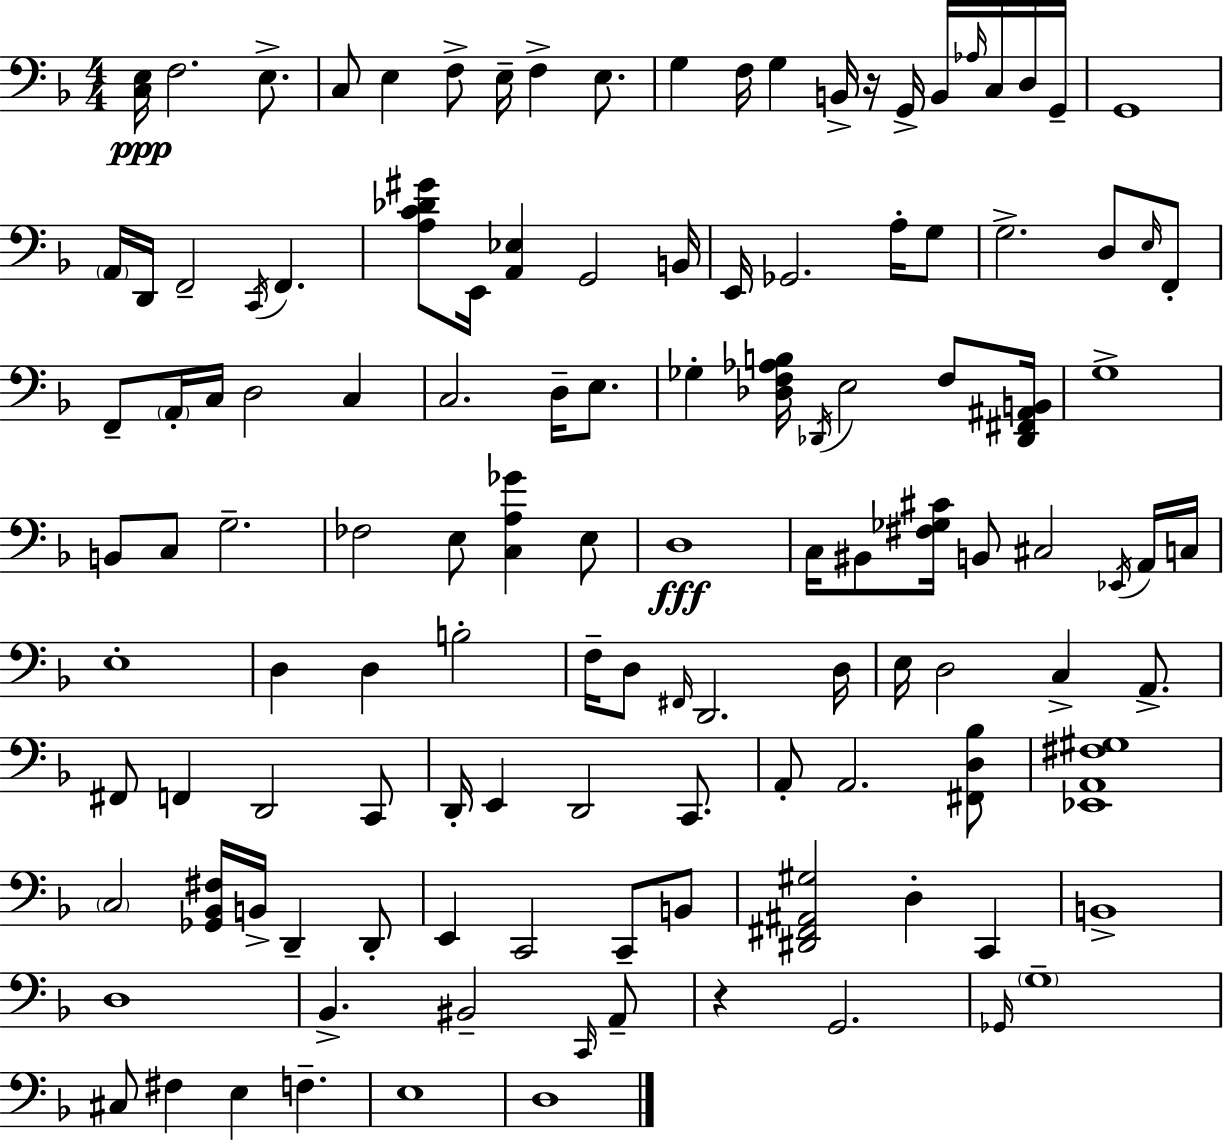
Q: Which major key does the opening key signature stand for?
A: F major